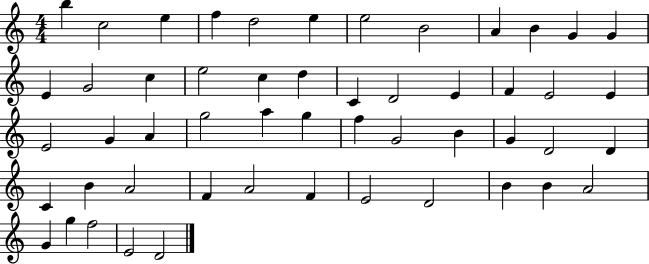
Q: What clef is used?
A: treble